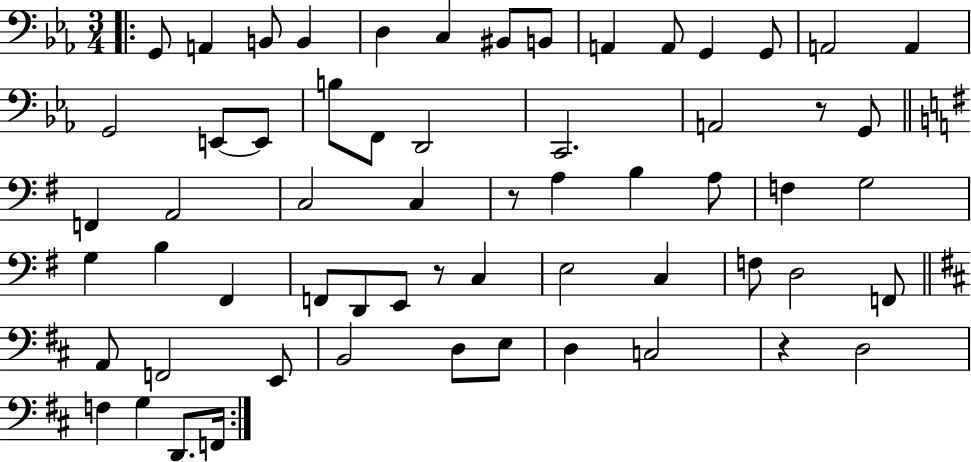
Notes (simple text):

G2/e A2/q B2/e B2/q D3/q C3/q B#2/e B2/e A2/q A2/e G2/q G2/e A2/h A2/q G2/h E2/e E2/e B3/e F2/e D2/h C2/h. A2/h R/e G2/e F2/q A2/h C3/h C3/q R/e A3/q B3/q A3/e F3/q G3/h G3/q B3/q F#2/q F2/e D2/e E2/e R/e C3/q E3/h C3/q F3/e D3/h F2/e A2/e F2/h E2/e B2/h D3/e E3/e D3/q C3/h R/q D3/h F3/q G3/q D2/e. F2/s